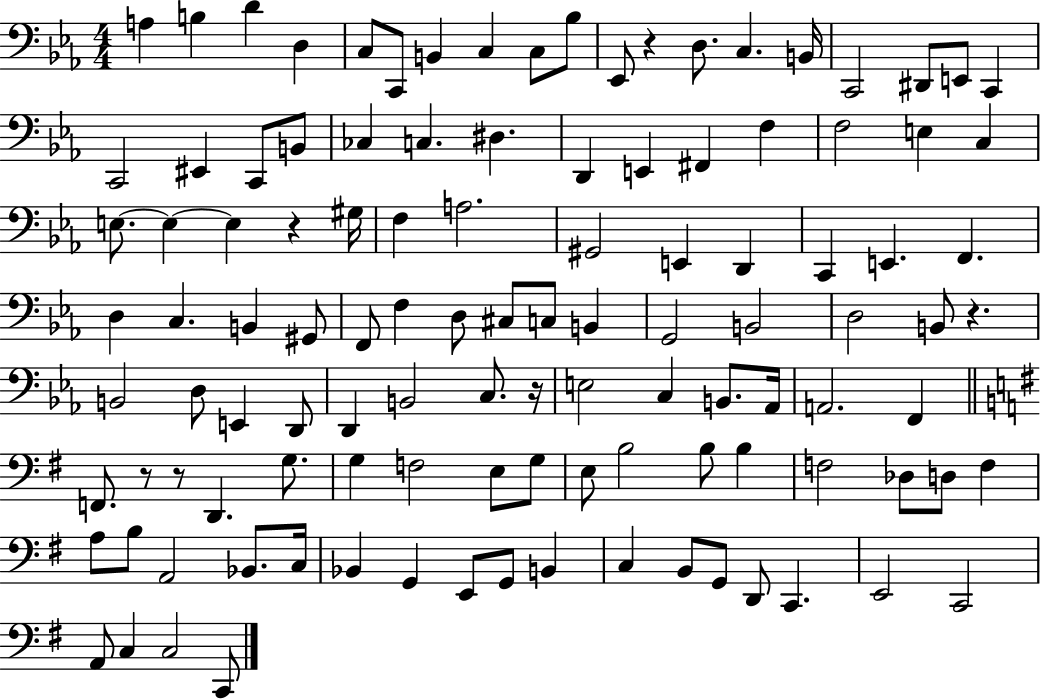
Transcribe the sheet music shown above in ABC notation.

X:1
T:
M:4/4
L:1/8
K:Eb clef=bass
=A,2 =B,2 D2 D,2 | C, C,, =B,,2 C,2 C, _B, | E,, z2 D,3/2 C,3 =B,,/2 | C,,4 ^D,, =E,, C,,2 |
C,,4 ^E,,2 C,, =B,, | _C,2 =C,3 ^D,3 | D,,2 =E,,2 ^F,,2 =F,2 | F,4 =E,2 C,2 |
=E,3/2- =E,2- =E,2 z2 ^G,/2 | F,2 =A,6 | ^G,,4 =E,,2 D,,2 | C,,2 =E,,3 F,,3 |
D,2 C,3 =B,,2 ^G,, | F,, F,2 D, ^C, =C, =B,,2 | G,,4 =B,,4 | D,4 =B,, z3 |
=B,,4 D, =E,,2 D,, | D,,2 =B,,4 C,3/2 z/2 | =E,4 C,2 =B,,3/2 A,,/2 | =A,,6 F,,2 ||
K:G clef=bass
=F,,3/2 z z D,,3 G,3/2 | G,2 =F,4 E, G, | E, B,4 B, B,2 | =F,4 _D, =D, =F,2 |
A, B, A,,4 _B,,3/2 C,/2 | _B,,2 G,,2 E,, G,, =B,,2 | C,2 B,, G,, D,, C,,3 | E,,4 C,,4 |
A,, C,2 C,4 C,, |]